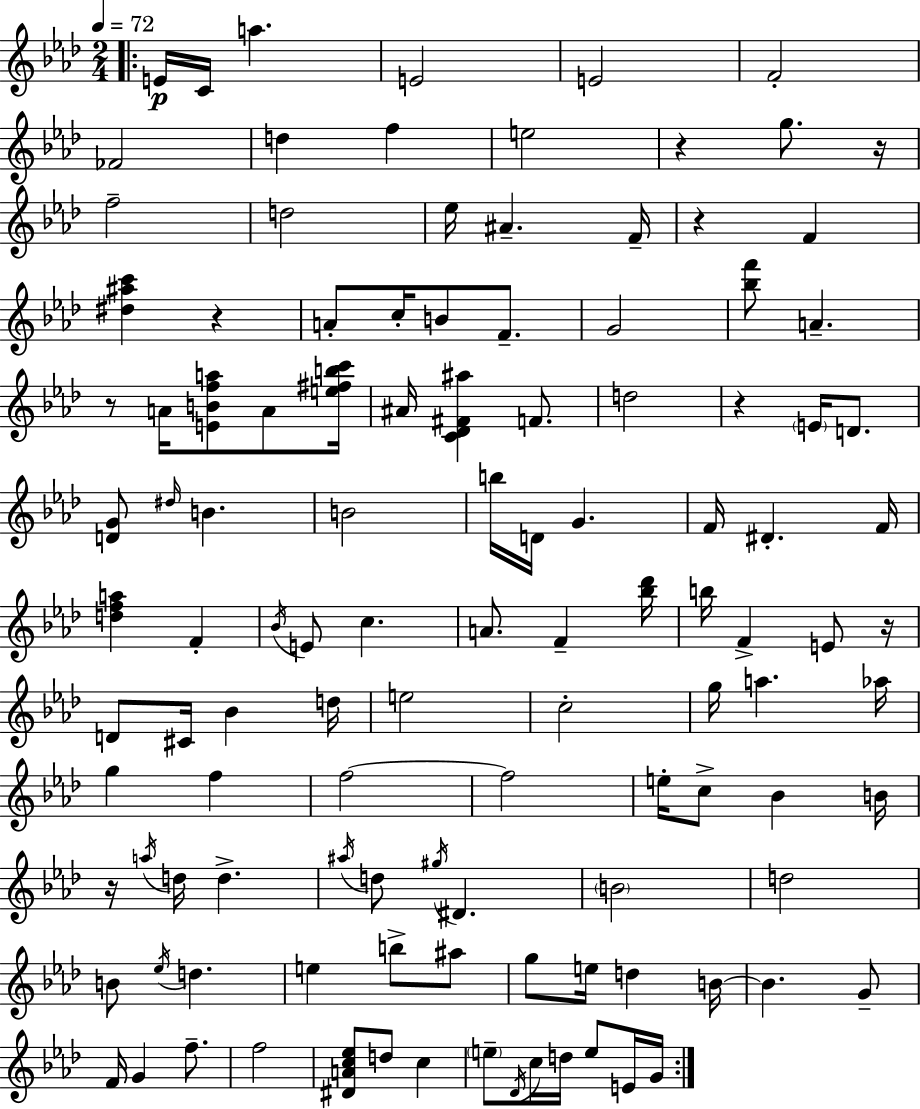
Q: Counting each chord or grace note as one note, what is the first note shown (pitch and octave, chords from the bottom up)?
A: E4